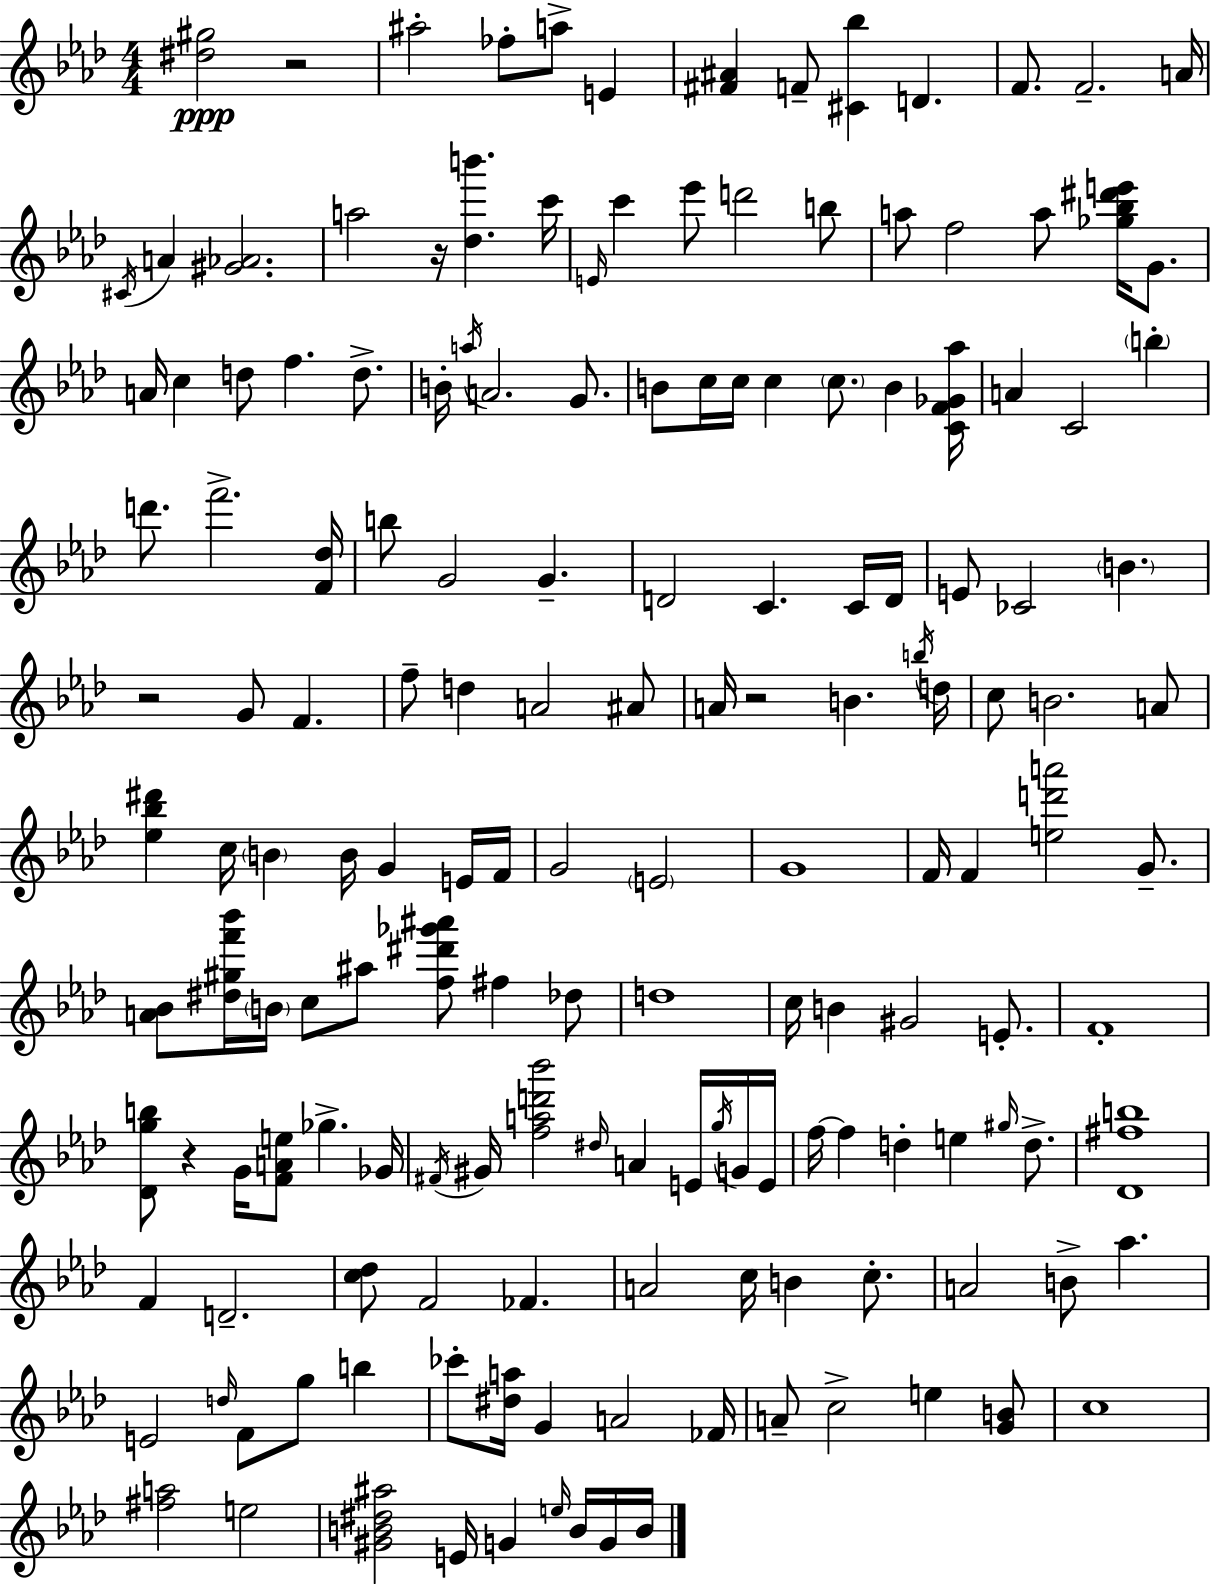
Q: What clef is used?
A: treble